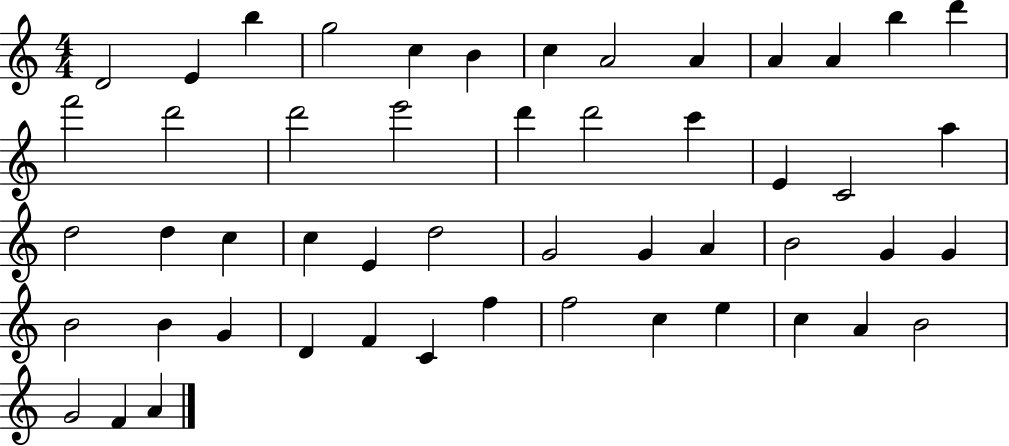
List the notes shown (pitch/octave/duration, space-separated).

D4/h E4/q B5/q G5/h C5/q B4/q C5/q A4/h A4/q A4/q A4/q B5/q D6/q F6/h D6/h D6/h E6/h D6/q D6/h C6/q E4/q C4/h A5/q D5/h D5/q C5/q C5/q E4/q D5/h G4/h G4/q A4/q B4/h G4/q G4/q B4/h B4/q G4/q D4/q F4/q C4/q F5/q F5/h C5/q E5/q C5/q A4/q B4/h G4/h F4/q A4/q